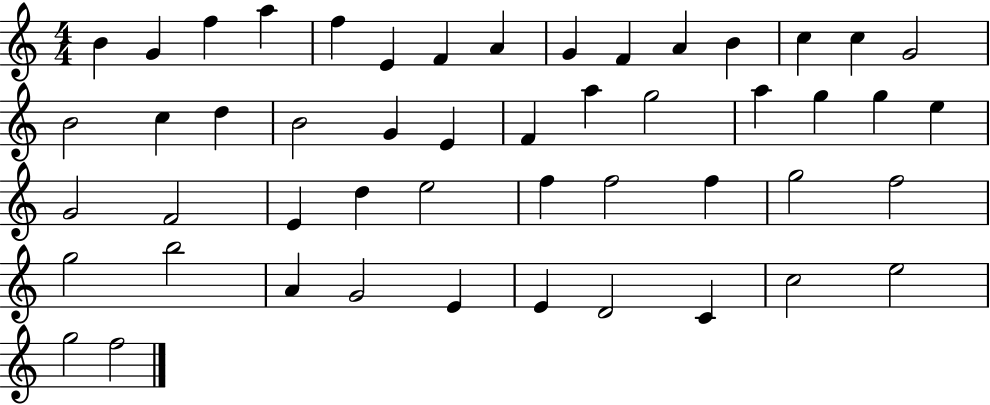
{
  \clef treble
  \numericTimeSignature
  \time 4/4
  \key c \major
  b'4 g'4 f''4 a''4 | f''4 e'4 f'4 a'4 | g'4 f'4 a'4 b'4 | c''4 c''4 g'2 | \break b'2 c''4 d''4 | b'2 g'4 e'4 | f'4 a''4 g''2 | a''4 g''4 g''4 e''4 | \break g'2 f'2 | e'4 d''4 e''2 | f''4 f''2 f''4 | g''2 f''2 | \break g''2 b''2 | a'4 g'2 e'4 | e'4 d'2 c'4 | c''2 e''2 | \break g''2 f''2 | \bar "|."
}